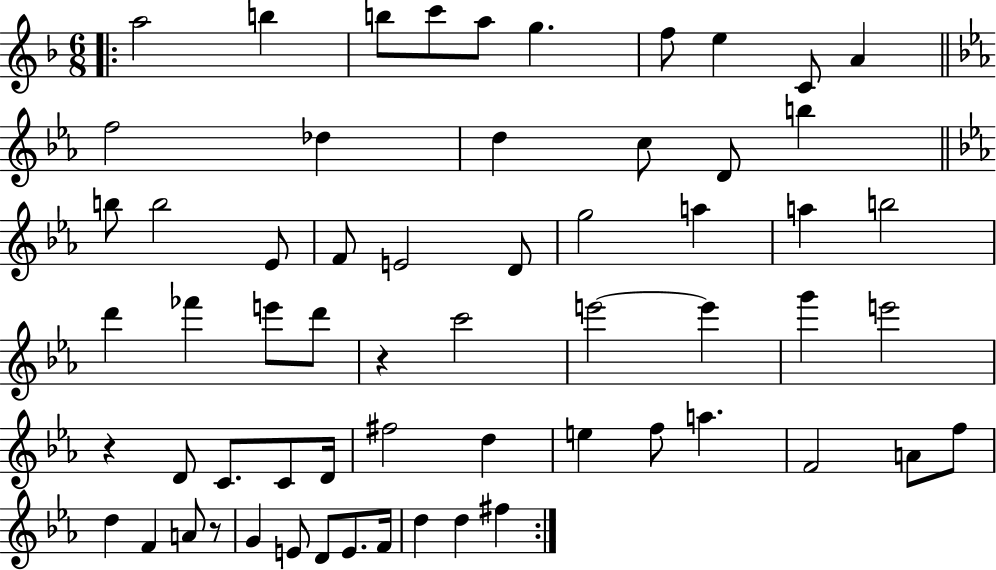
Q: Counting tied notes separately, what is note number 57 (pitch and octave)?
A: D5